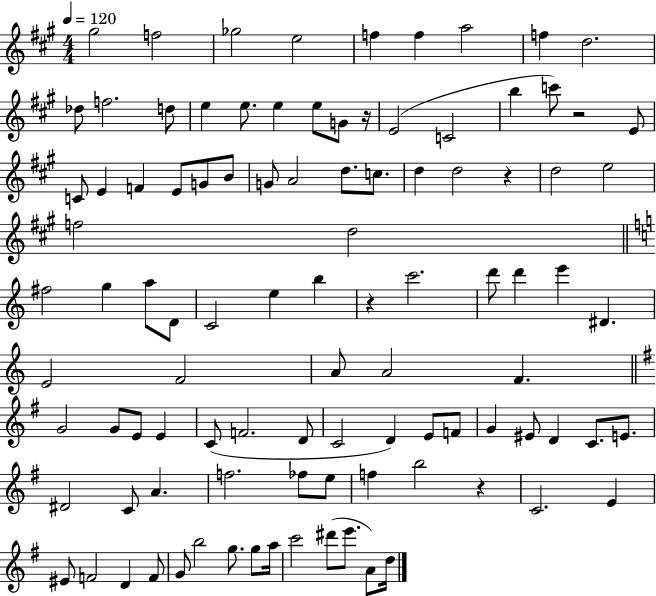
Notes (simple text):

G#5/h F5/h Gb5/h E5/h F5/q F5/q A5/h F5/q D5/h. Db5/e F5/h. D5/e E5/q E5/e. E5/q E5/e G4/e R/s E4/h C4/h B5/q C6/e R/h E4/e C4/e E4/q F4/q E4/e G4/e B4/e G4/e A4/h D5/e. C5/e. D5/q D5/h R/q D5/h E5/h F5/h D5/h F#5/h G5/q A5/e D4/e C4/h E5/q B5/q R/q C6/h. D6/e D6/q E6/q D#4/q. E4/h F4/h A4/e A4/h F4/q. G4/h G4/e E4/e E4/q C4/e F4/h. D4/e C4/h D4/q E4/e F4/e G4/q E#4/e D4/q C4/e. E4/e. D#4/h C4/e A4/q. F5/h. Fb5/e E5/e F5/q B5/h R/q C4/h. E4/q E#4/e F4/h D4/q F4/e G4/e B5/h G5/e. G5/e A5/s C6/h D#6/e E6/e. A4/e D5/s